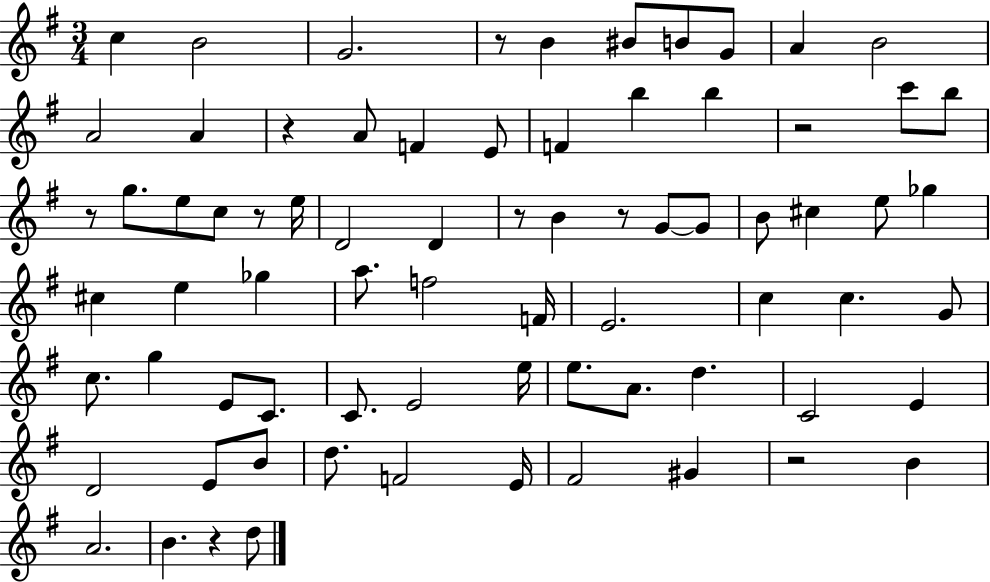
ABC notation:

X:1
T:
M:3/4
L:1/8
K:G
c2 B4 | G6 | z B2 ^B =B G | A2 B4 |
A4 A2 | z2 A =F2 E | =F2 b2 b2 | z4 c' b |
z g3/2 e c z e/2 | D4 D2 | z B2 z G- G | B ^c2 e _g2 |
^c2 e2 _g2 | a3/2 =f4 =F/2 | E6 | c2 c3 G |
c3/2 g2 E C3/2 | C3/2 E4 e/2 | e3/2 A3/2 d3 | C4 E2 |
D4 E B | d3/2 =F4 E/2 | F4 ^G2 | z4 B2 |
A6 | B3 z2 d |]